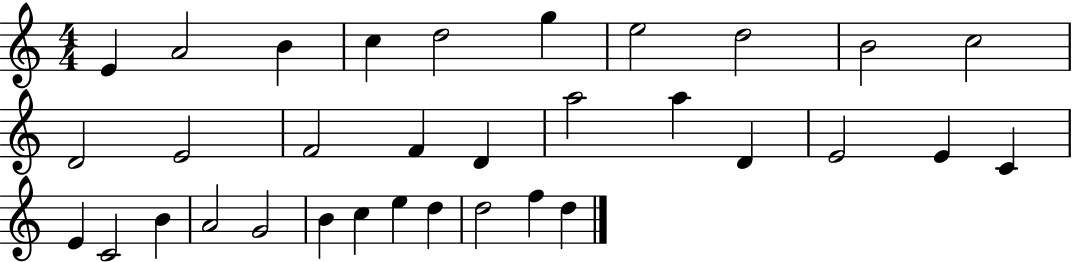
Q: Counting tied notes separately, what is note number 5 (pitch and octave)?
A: D5